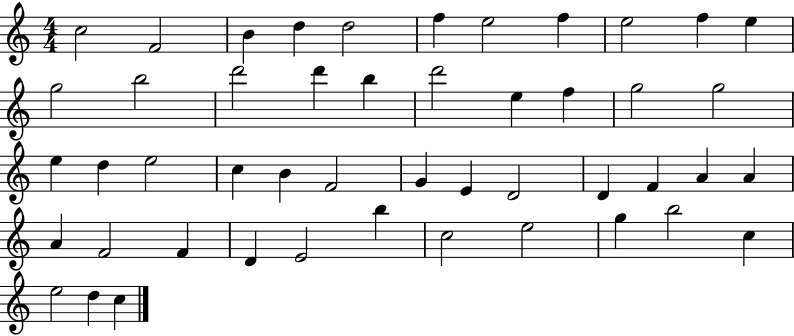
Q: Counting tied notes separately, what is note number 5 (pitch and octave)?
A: D5